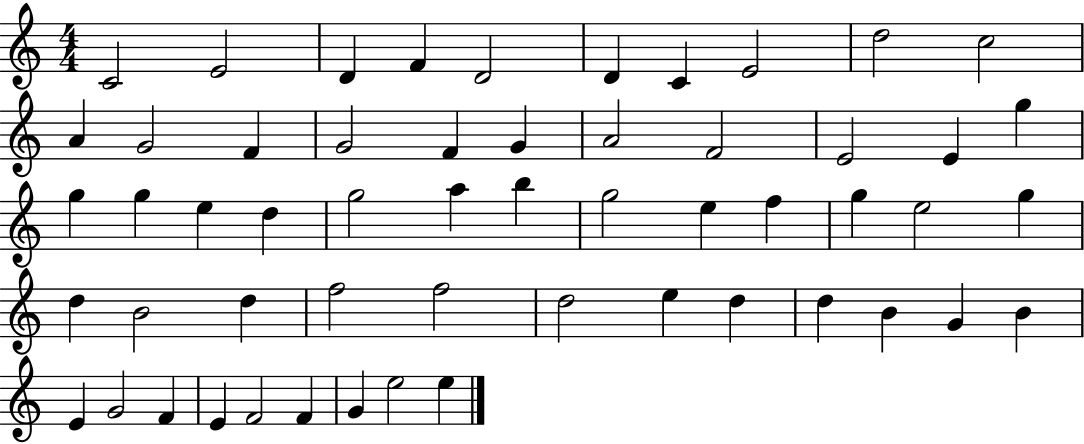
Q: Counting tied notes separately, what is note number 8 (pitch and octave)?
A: E4